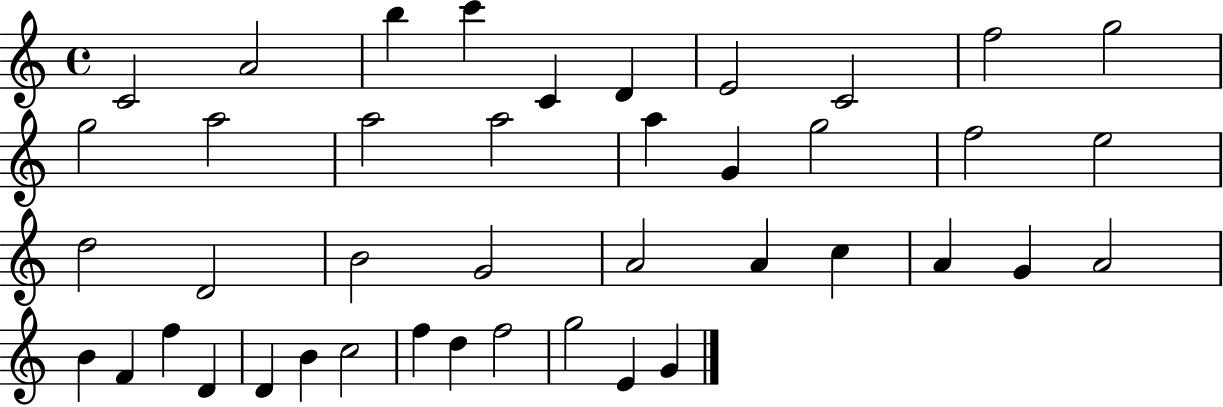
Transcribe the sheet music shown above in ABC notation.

X:1
T:
M:C
L:1/8
K:C
C4 A4 | b2 c'2 C2 D2 | E4 C4 | f4 g4 |
g4 a4 | a4 a4 | a2 G2 g4 | f4 e4 |
d4 D4 | B4 G4 | A4 A2 c2 | A2 G2 A4 |
B2 F2 f2 D2 | D2 B2 c4 | f2 d2 f4 | g4 E2 G2 |]